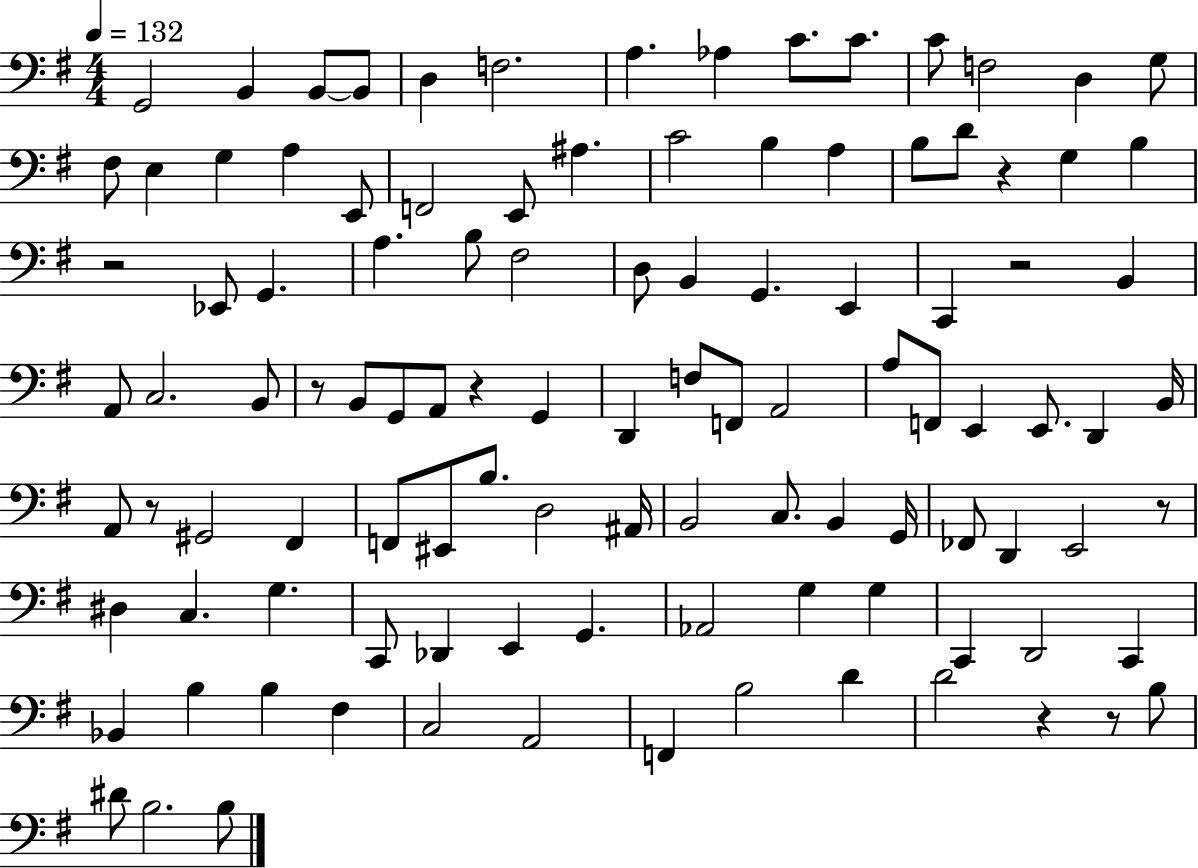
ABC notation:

X:1
T:
M:4/4
L:1/8
Q:1/4=132
K:G clef=bass
G,,4 B,,2 B,,- B,, | D,2 =F,6 | A,3 _A,2 C3/2 C3/2 | C =F,4 D,2 G, |
F, E,2 G,2 A,2 E,, | =F,,4 E,, ^A,3 | C4 B,2 A,2 | B, D z2 G,2 B,2 |
z4 _E,, G,,3 | A,3 B, F,4 | D, B,,2 G,,3 E,,2 | C,,2 z4 B,,2 |
A,, C,6 B,, | z B,, G,, A,, z2 G,,2 | D,,2 =F, =F,, A,,4 | A, =F,, E,,2 E,,3/2 D,,2 B,,/2 |
A,, z ^G,,4 F,,2 | =F,, ^E,, B,3/2 D,4 ^A,,/2 | B,,4 C,3/2 B,,2 G,,/2 | _F,, D,,2 E,,4 z |
^D,2 C,3 G,3 | C,, _D,,2 E,,2 G,,3 | _A,,4 G,2 G,2 | C,,2 D,,4 C,,2 |
_B,,2 =B,2 =B,2 F,2 | C,4 A,,4 | =F,,2 B,4 D2 | D4 z2 z B, |
^D B,6 B, |]